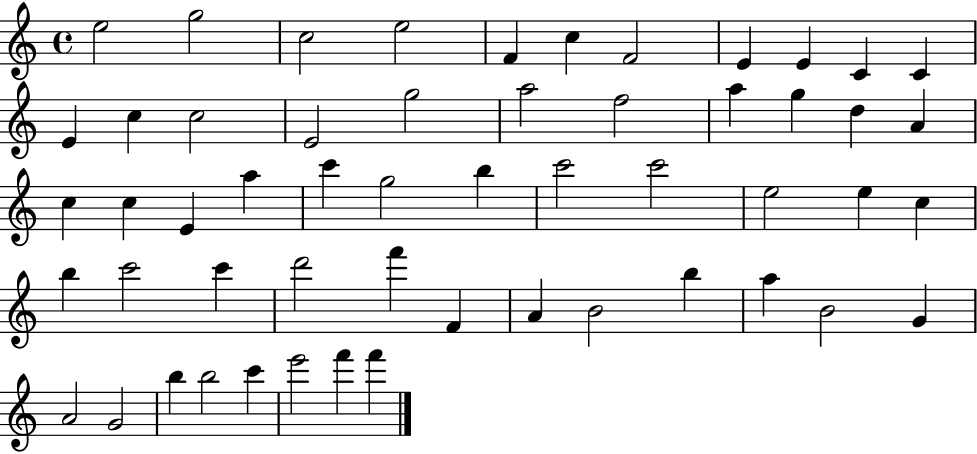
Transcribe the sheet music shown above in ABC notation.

X:1
T:
M:C
L:1/8
K:C
e4 g4 | c4 e4 | F2 c2 F4 | E2 E2 C2 C2 |
E2 c2 c4 | E4 g4 | a4 f4 | a2 g2 d2 A2 |
c2 c2 E2 a2 | c'2 g4 b2 | c'4 c'4 | e4 e2 c2 |
b2 c'4 c'2 | d'4 f'2 F2 | A2 B4 b2 | a2 B4 G2 |
A4 G4 | b2 b4 c'2 | e'4 f'2 f'2 |]